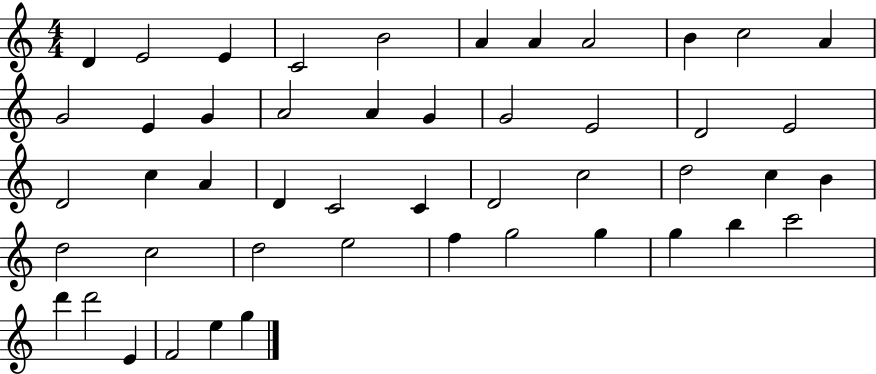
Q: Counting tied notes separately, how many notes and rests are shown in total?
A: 48